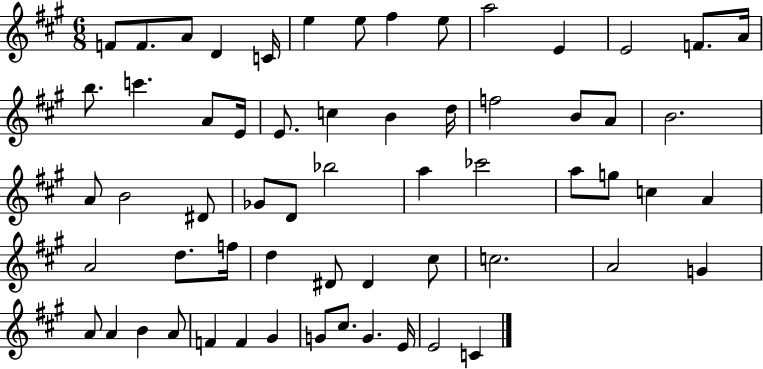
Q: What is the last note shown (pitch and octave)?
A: C4